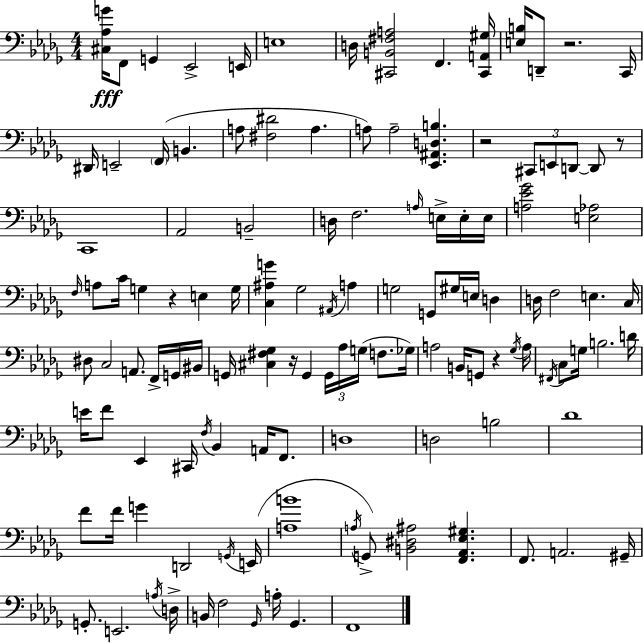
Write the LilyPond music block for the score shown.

{
  \clef bass
  \numericTimeSignature
  \time 4/4
  \key bes \minor
  <cis aes g'>16\fff f,8 g,4 ees,2-> e,16 | e1 | d16 <cis, b, fis a>2 f,4. <cis, a, gis>16 | <e b>16 d,8-- r2. c,16 | \break dis,16 e,2-- \parenthesize f,16( b,4. | a8 <fis dis'>2 a4. | a8) a2-- <ees, ais, d b>4. | r2 \tuplet 3/2 { cis,8 e,8 d,8~ } d,8 r8 | \break c,1 | aes,2 b,2-- | d16 f2. \grace { a16 } e16-> e16-. e16 | <a ees' ges'>2 <e aes>2 | \break \grace { f16 } a8 c'16 g4 r4 e4 g16 | <c ais g'>4 ges2 \acciaccatura { ais,16 } a4 | g2 g,8 gis16 e16 d4 | d16 f2 e4. c16 | \break dis8 c2 a,8. f,16-> g,16 bis,16 | g,16 <cis fis ges>4 r16 g,4 \tuplet 3/2 { g,16 aes16 g16( } f8. ges16) | a2 b,16 g,8 r4 \acciaccatura { ges16 } a16 | \acciaccatura { fis,16 } c8 g16 b2. d'16 | \break e'16 f'8 ees,4 cis,16 \acciaccatura { f16 } bes,4 a,16 f,8. | d1 | d2 b2 | des'1 | \break f'8 f'16 g'4 d,2 \acciaccatura { g,16 } e,16( | <a b'>1 | \acciaccatura { a16 } g,8->) <b, dis ais>2 <f, aes, ees gis>4. | f,8. a,2. gis,16-- | \break g,8.-. e,2. \acciaccatura { a16 } d16-> | b,16 f2 \grace { ges,16 } a16-. ges,4. | f,1 | \bar "|."
}